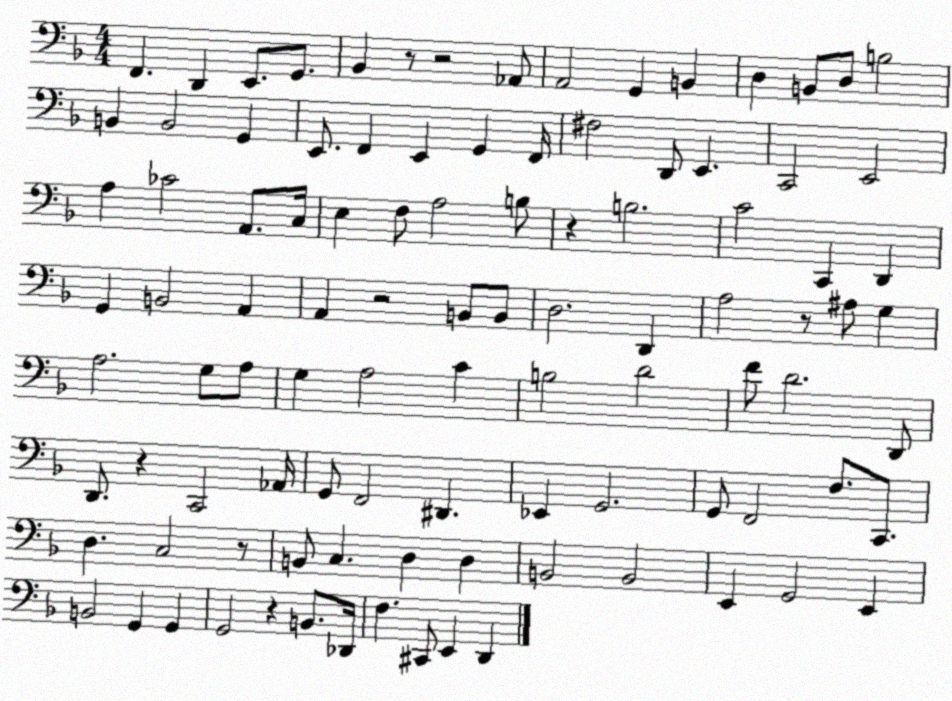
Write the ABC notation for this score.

X:1
T:
M:4/4
L:1/8
K:F clef=bass
F,,3 D,,2 E,,3/2 G,,3/2 | B,,2 z z4 _A,, | A,,4 G,,2 =B,,2 | D,2 =B,, D, =B,4 |
=B,,2 =B,,4 G,,2 | E,,3/2 F,,2 E,,2 G,,2 F,,/2 | ^F,4 D,, E,,3 | C,,4 E,,4 |
A,2 _C4 A,,3/2 =C,/2 | E,2 F, A,4 =B, | z2 =B,6 | C4 C,,2 D,,2 |
G,,2 =B,,4 A,,2 | A,,2 z4 =B,, =B,, | D,6 D,,2 | A,4 z ^A, G,2 |
A,6 G, A, | G,2 A,4 C2 | =B,4 D4 | F D6 D,, |
D,,3/2 z2 C,,4 _A,,/2 | G,, F,,4 ^D,,3 | _E,,2 G,,6 | G,, F,,4 F,3/2 C,,3/2 |
D,3 C,4 z | =B,, C,3 D,2 D,2 | =B,,4 =B,,4 | E,,2 G,,4 E,,2 |
=B,,4 G,,2 G,,2 | G,,4 z2 =B,,3/2 _D,,/2 | F,3 ^C,, E,,2 D,,2 |]